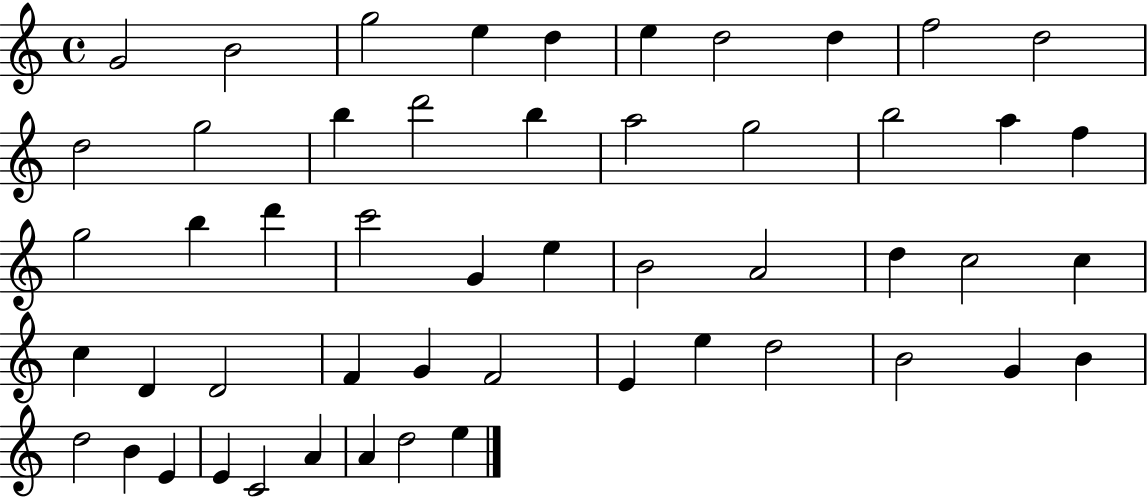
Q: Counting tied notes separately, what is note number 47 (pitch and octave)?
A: E4